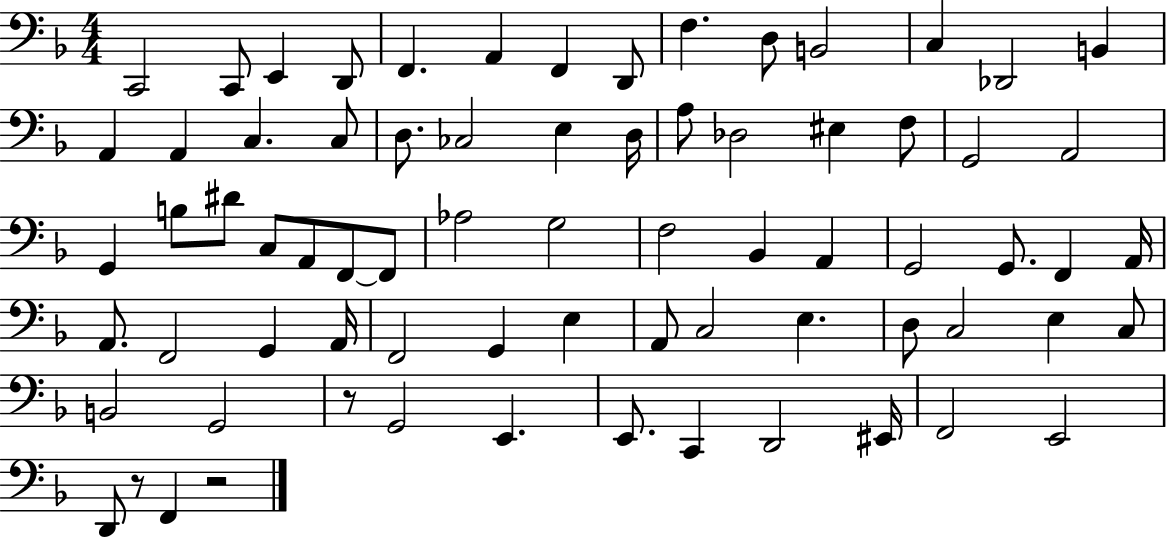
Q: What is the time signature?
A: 4/4